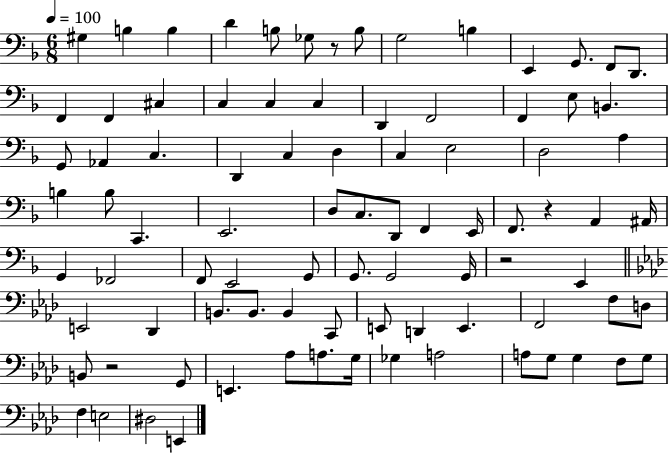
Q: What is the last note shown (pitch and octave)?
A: E2